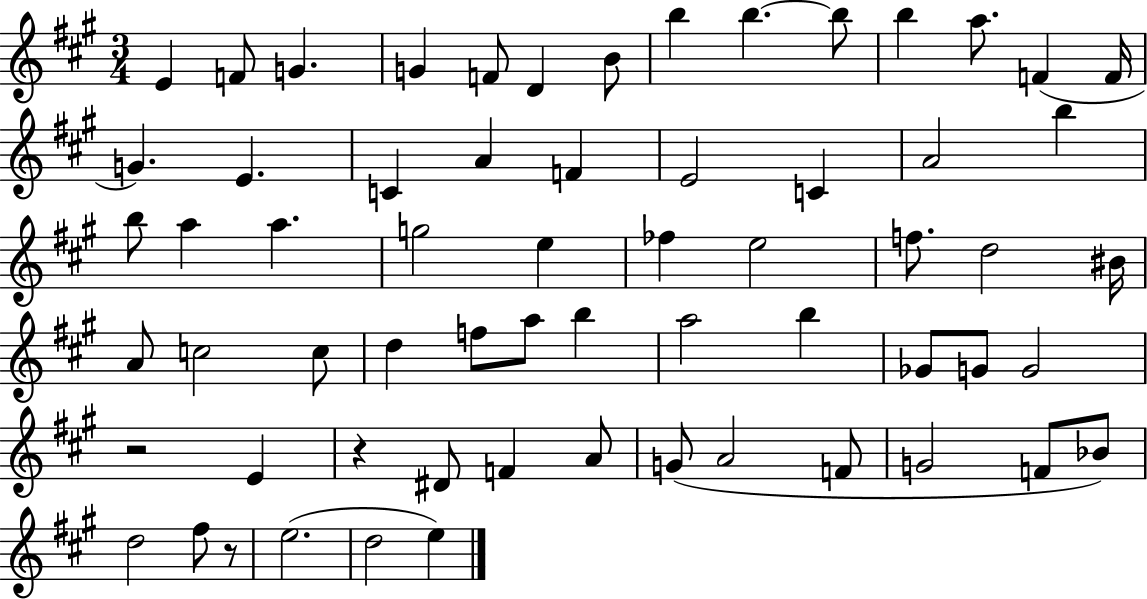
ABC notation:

X:1
T:
M:3/4
L:1/8
K:A
E2 =F =G3 | =G2 =F D2 B | b2 b3- b | b2 a3/2 (=F2 =F/2 |
=G3) E3 | =C2 A2 =F2 | E4 =C2 | A4 b2 |
b a2 a3 | =g4 e2 | _f2 e4 | =f3/2 d4 ^B/2 |
A =c4 =c | d2 =f a b2 | a4 b2 | _G =G =G4 |
z4 E2 | z2 ^D =F2 A | (=G A4 =F | =G4 =F _B) |
d4 f z | (e6 | d4 e2) |]